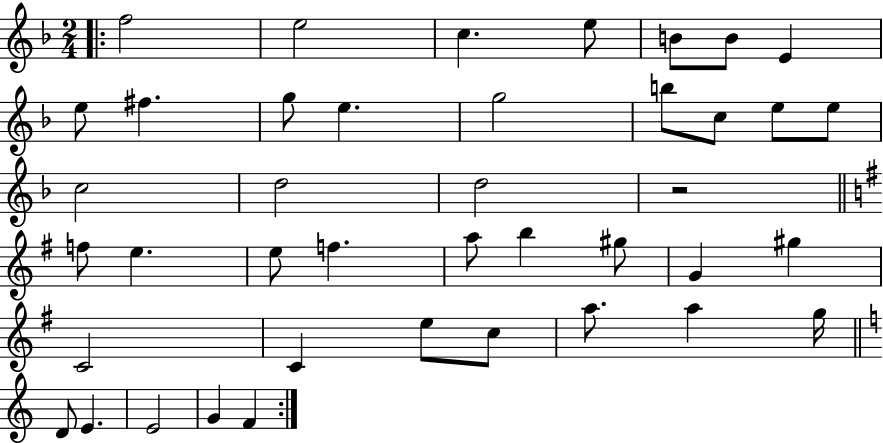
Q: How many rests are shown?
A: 1